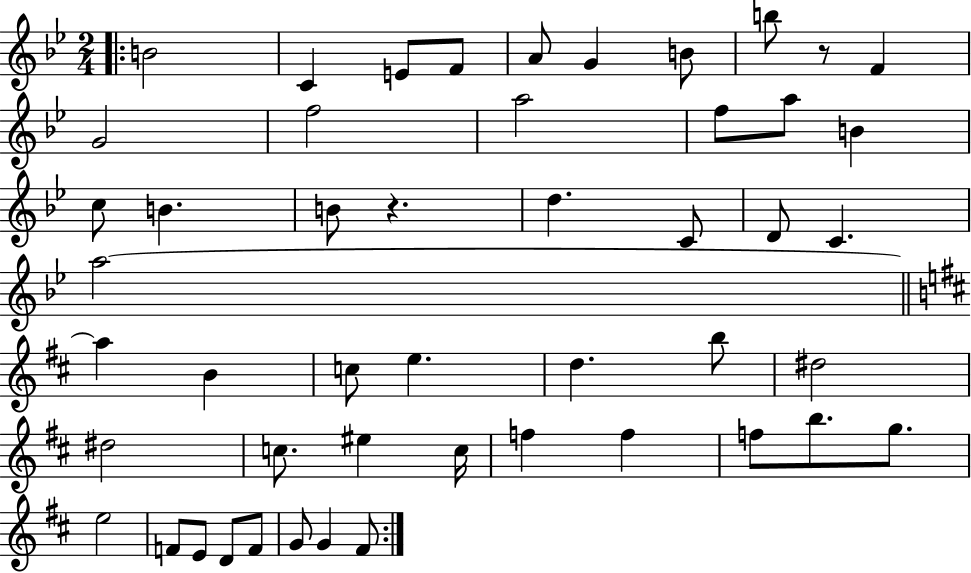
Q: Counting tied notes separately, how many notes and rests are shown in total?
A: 49